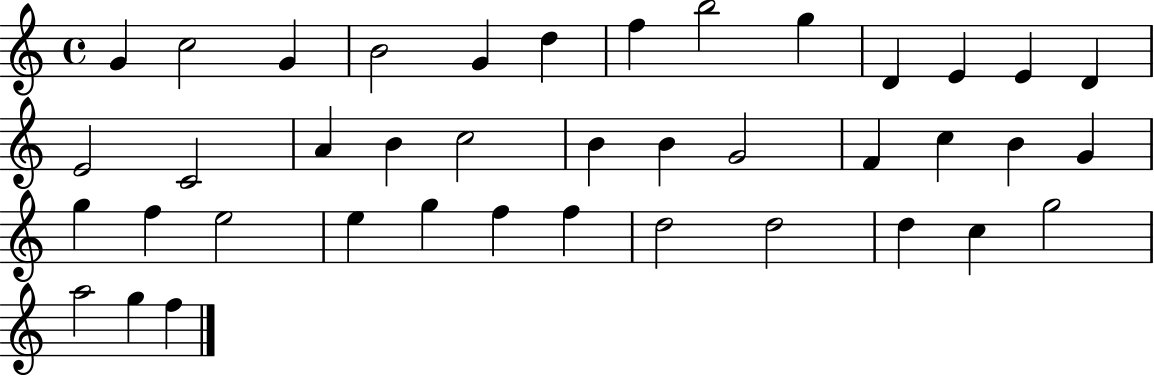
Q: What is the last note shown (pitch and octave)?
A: F5